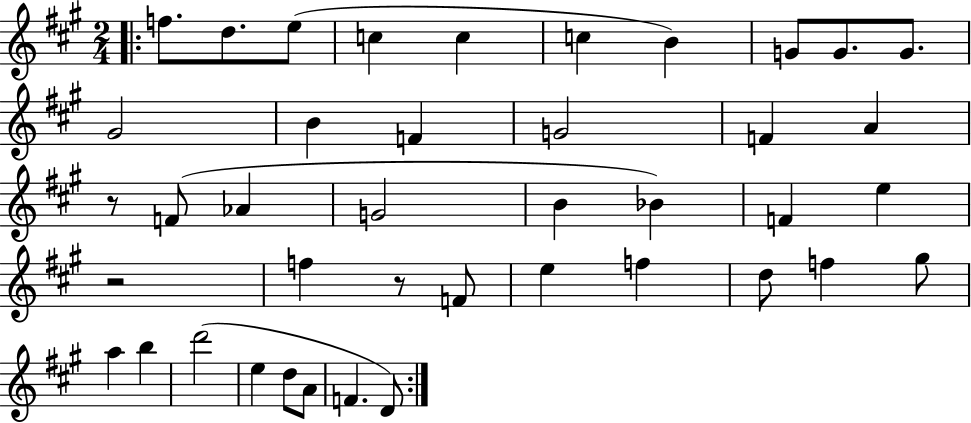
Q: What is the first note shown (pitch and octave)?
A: F5